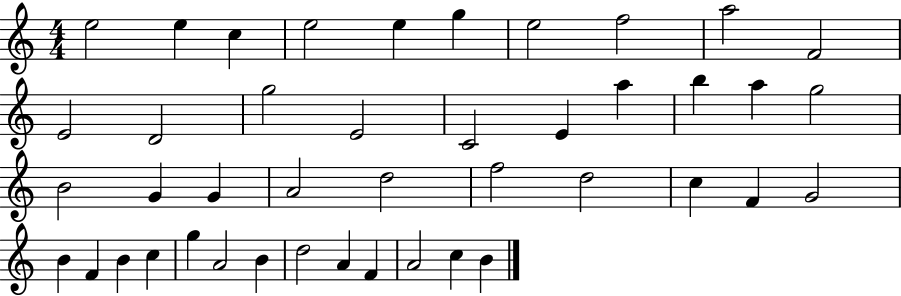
E5/h E5/q C5/q E5/h E5/q G5/q E5/h F5/h A5/h F4/h E4/h D4/h G5/h E4/h C4/h E4/q A5/q B5/q A5/q G5/h B4/h G4/q G4/q A4/h D5/h F5/h D5/h C5/q F4/q G4/h B4/q F4/q B4/q C5/q G5/q A4/h B4/q D5/h A4/q F4/q A4/h C5/q B4/q